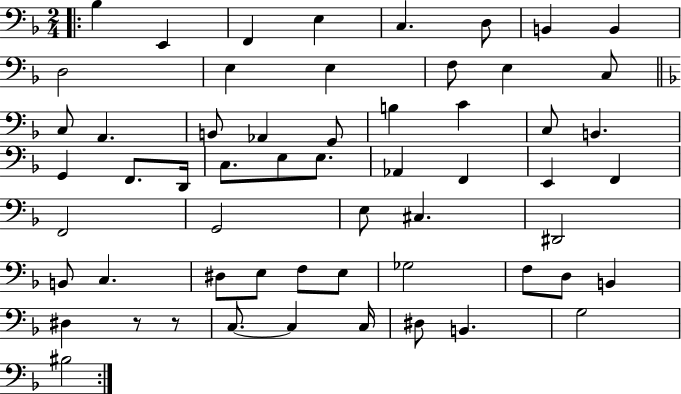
X:1
T:
M:2/4
L:1/8
K:F clef=bass
|: B,2 E,,2 | F,,2 E,2 | C,3 D, | =B,,2 =B,,2 |
D,4 | E,2 E,2 | F, E,2 C, ||
K:F clef=bass
C, A,,3 | =B,, _A,,2 G,, | =B,2 C2 | C, =B,,3 |
G,,2 F,,3/2 D,,/2 | C,3/2 E, E,3/2 | _A,,2 F,,2 | E,,2 F,,2 |
F,,4 | G,,4 | E, ^C,3 | ^D,,4 |
=B,, C,3 | ^D, E, F, E, | _G,4 | F, D, =B,,2 |
^D,2 z z | C,3/2- C,2 C,/2 | ^D, =B,,3 | G,4 |
^B,4 :|